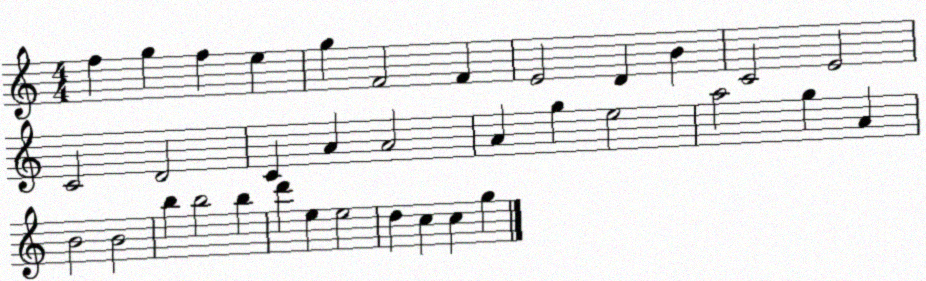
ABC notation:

X:1
T:
M:4/4
L:1/8
K:C
f2 g2 f2 e2 | g2 F4 F2 | E4 D2 B2 | C4 E4 |
C4 D4 | C2 A2 A4 | A2 g2 e4 | a4 g2 A2 |
B4 B4 | b2 b4 b2 | d'2 e2 e4 | d2 c2 c2 g2 |]